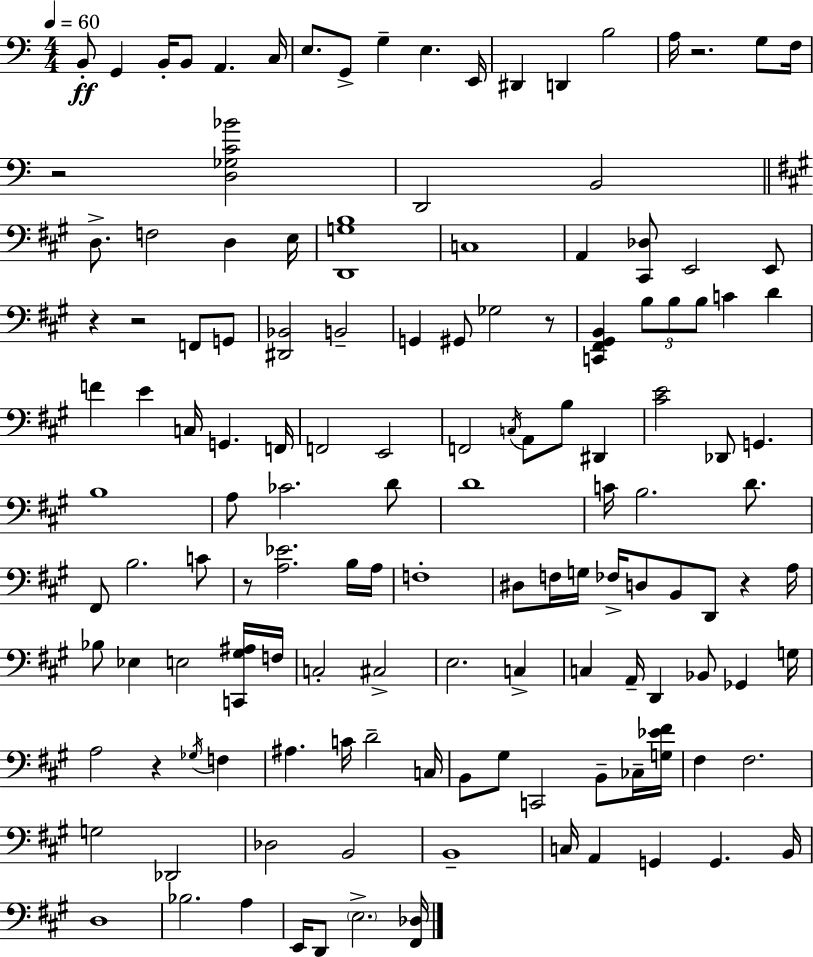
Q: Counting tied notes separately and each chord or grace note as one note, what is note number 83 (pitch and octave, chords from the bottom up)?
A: Eb3